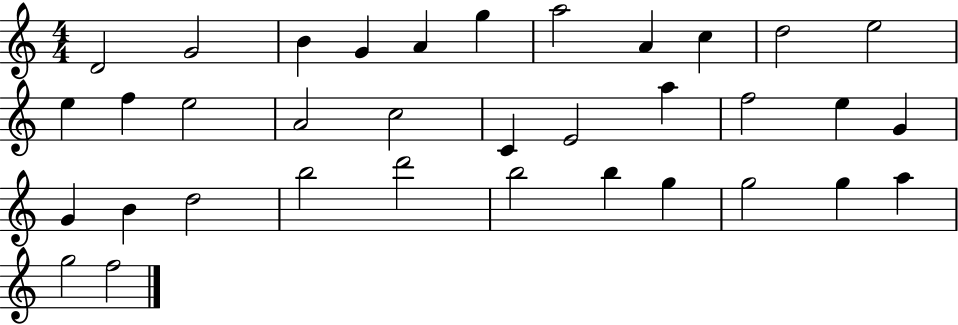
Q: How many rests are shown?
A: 0